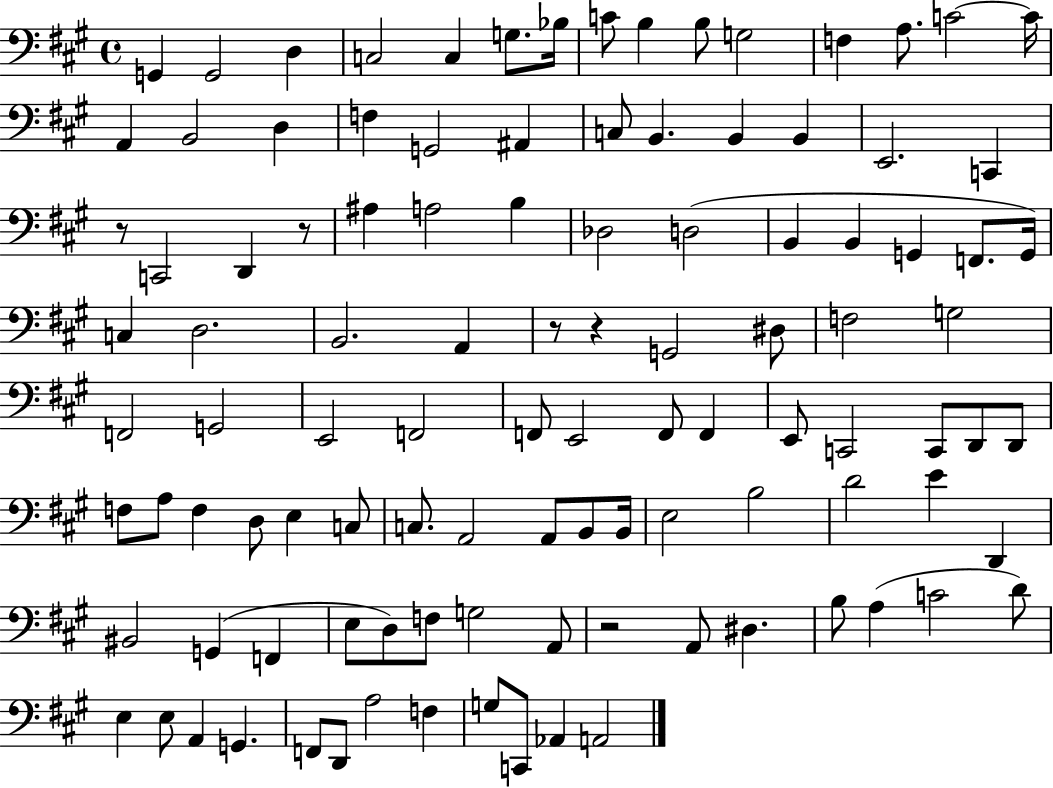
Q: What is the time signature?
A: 4/4